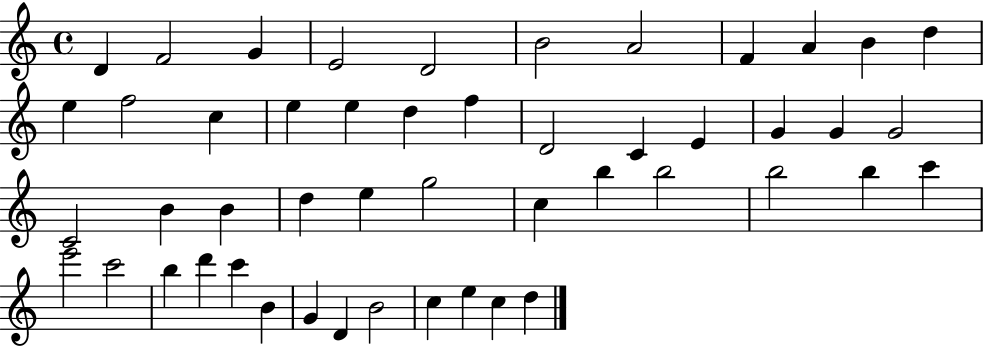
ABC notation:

X:1
T:
M:C
L:1/8
K:C
D2 F4 G2 | E4 D4 | B4 A4 | F2 A2 B2 d2 |
e2 f4 c2 | e2 e2 d2 f2 | D4 C2 E2 | G2 G2 G4 |
C4 B2 B2 | d2 e2 g4 | c2 b2 b4 | b4 b2 c'2 |
e'4 c'4 | b2 d'2 c'2 B2 | G2 D2 B4 | c2 e2 c2 d2 |]